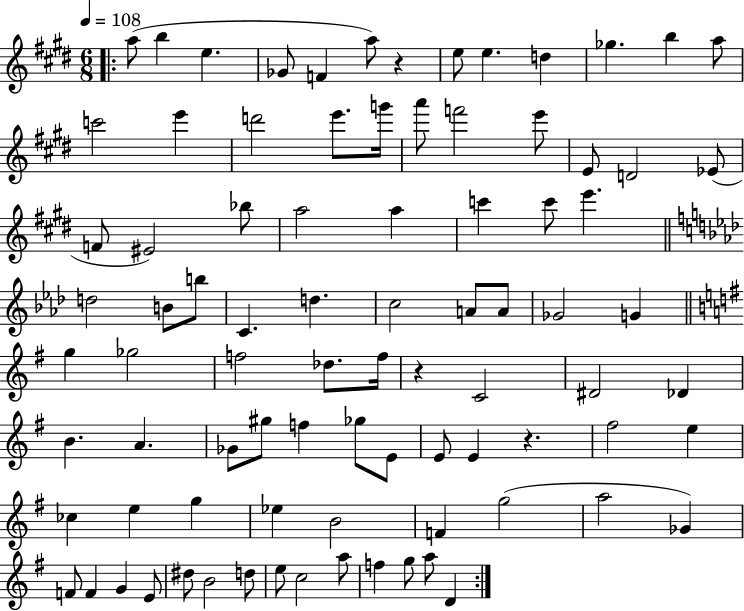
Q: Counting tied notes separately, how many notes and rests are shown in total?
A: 86